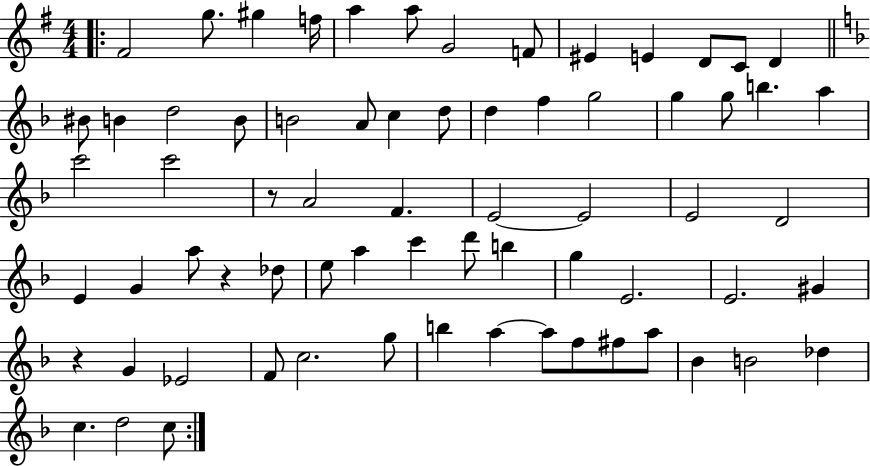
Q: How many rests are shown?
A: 3